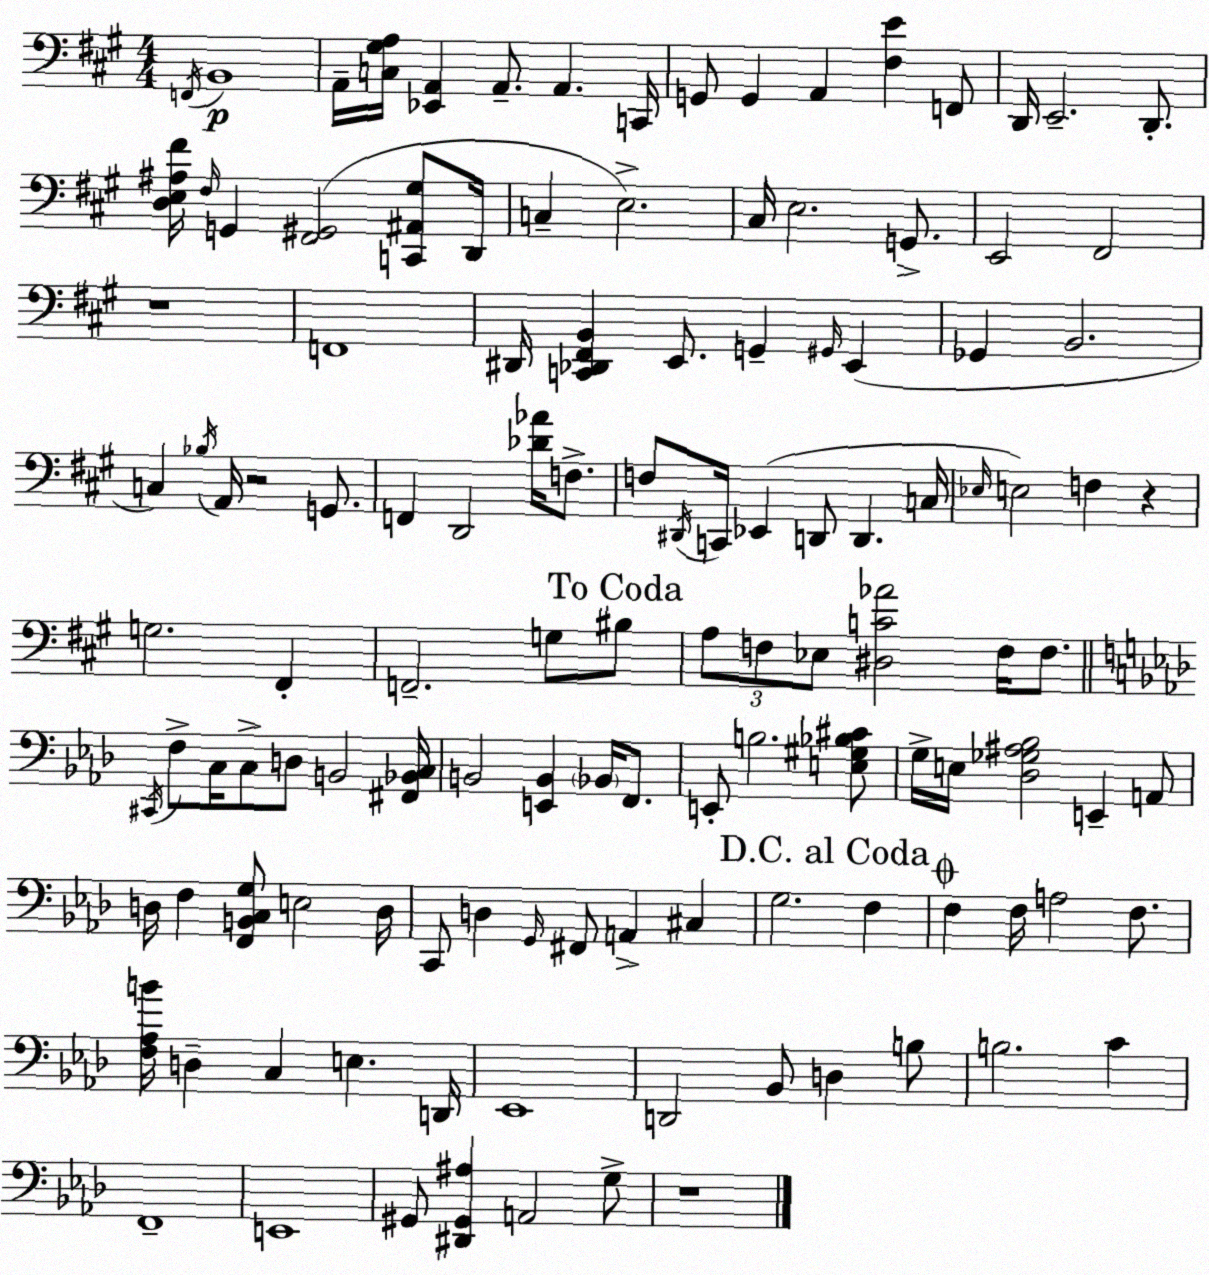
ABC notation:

X:1
T:
M:4/4
L:1/8
K:A clef=bass
{/=F,,/2} !p!B,,8 | !tenuto!A,,/2 [=C,G,A,]/2 [_E,,A,,]2 !tenuto!A,,3/2 A,,3 =C,,/2 | =G,, =G,,2 A,,2 [F,E]2 =F,, | D,,/2 !tenuto!E,,6 .D,,3/2 |
[D,E,^A,F]/2 {F,/2} =G,,2 ([F,,^G,,]4 [=C,,^A,,^G,] D,,/2 | !tenuto!=C,2 !accent!E,6) | C,/2 E,6 !accent!=G,,3/2 | E,,4 F,,4 |
z8 | =F,,8 | ^D,,/2 [=C,,_D,,F,,B,,]2 E,,3/2 !tenuto!=G,,2 {^G,,/2} (E,,2 | _G,,2 B,,6 |
=C,2) {/_B,/2} A,,/2 z4 =G,,3/2 | =F,,2 D,,4 [_D_A]/2 !accent!=F,3/2 | =F, {/^D,,/2} =C,,/2 (_E,,2 =D,, =D,,3 =C,/2 | {_E,/2} =E,4) =F,2 z2 |
=G,6 .F,,2 | !tenuto!=F,,6 =G, ^B, "^To Coda"| (3A, =F, _E, [^D,=C_A]4 =F,/2 =F,3/2 ||
K:Ab clef=bass
{/^C,,/2} !accent!F, =C,/2 !accent!=C, =D, =B,,4 [^F,,_B,,=C,]/2 | =B,,4 [=E,,=B,,]2 _B,,/2 F,,3/2 | .=E,, =B,6 [=E,^G,_B,^C] | !accent!G,/2 =E,/2 [D,_G,^A,B,]4 !tenuto!=E,,2 =A,, |
=D,/2 F,2 [F,,=B,,C,G,] =E,4 =D,/2 | C,, =D,2 {G,,/2} ^F,, !accent!=A,,2 ^C,2 | G,6 F,2 "^D.C. al Coda"| !coda!F,2 F,/2 =A,4 F,3/2 |
[F,A,=B]/2 !tenuto!=D,2 C,2 =E,3 =D,,/2 | E,,8 | =D,,4 B,, =D,2 =B, | =B,6 C2 |
!tenuto!F,,8 | =E,,8 | ^G,, [^D,,^G,,^A,]2 =A,,4 !accent!=G, | z8 |]